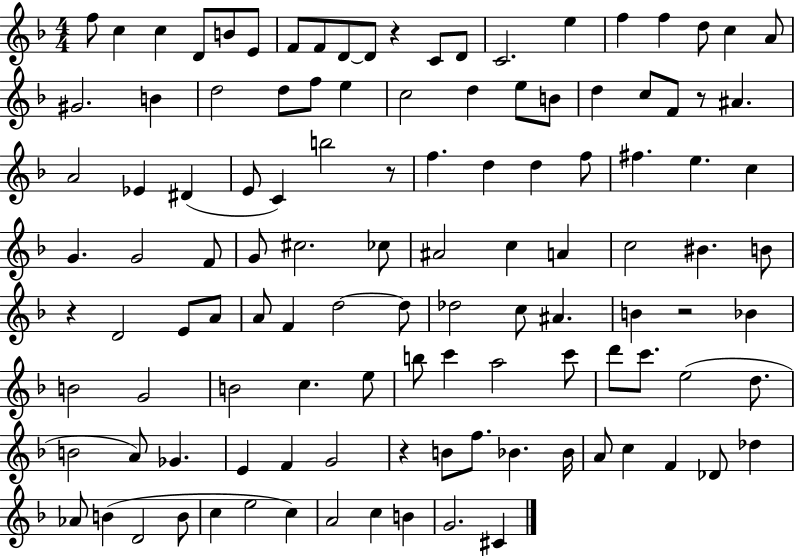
F5/e C5/q C5/q D4/e B4/e E4/e F4/e F4/e D4/e D4/e R/q C4/e D4/e C4/h. E5/q F5/q F5/q D5/e C5/q A4/e G#4/h. B4/q D5/h D5/e F5/e E5/q C5/h D5/q E5/e B4/e D5/q C5/e F4/e R/e A#4/q. A4/h Eb4/q D#4/q E4/e C4/q B5/h R/e F5/q. D5/q D5/q F5/e F#5/q. E5/q. C5/q G4/q. G4/h F4/e G4/e C#5/h. Cb5/e A#4/h C5/q A4/q C5/h B#4/q. B4/e R/q D4/h E4/e A4/e A4/e F4/q D5/h D5/e Db5/h C5/e A#4/q. B4/q R/h Bb4/q B4/h G4/h B4/h C5/q. E5/e B5/e C6/q A5/h C6/e D6/e C6/e. E5/h D5/e. B4/h A4/e Gb4/q. E4/q F4/q G4/h R/q B4/e F5/e. Bb4/q. Bb4/s A4/e C5/q F4/q Db4/e Db5/q Ab4/e B4/q D4/h B4/e C5/q E5/h C5/q A4/h C5/q B4/q G4/h. C#4/q